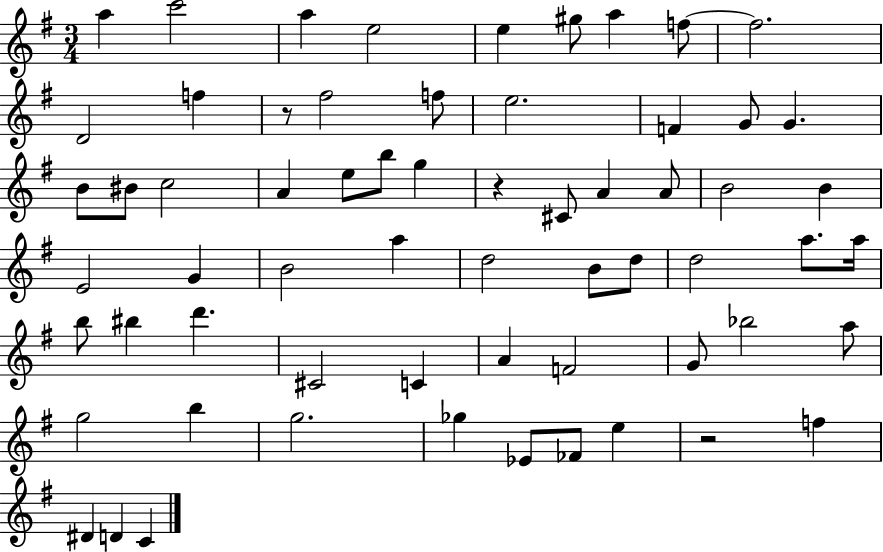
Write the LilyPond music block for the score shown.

{
  \clef treble
  \numericTimeSignature
  \time 3/4
  \key g \major
  a''4 c'''2 | a''4 e''2 | e''4 gis''8 a''4 f''8~ | f''2. | \break d'2 f''4 | r8 fis''2 f''8 | e''2. | f'4 g'8 g'4. | \break b'8 bis'8 c''2 | a'4 e''8 b''8 g''4 | r4 cis'8 a'4 a'8 | b'2 b'4 | \break e'2 g'4 | b'2 a''4 | d''2 b'8 d''8 | d''2 a''8. a''16 | \break b''8 bis''4 d'''4. | cis'2 c'4 | a'4 f'2 | g'8 bes''2 a''8 | \break g''2 b''4 | g''2. | ges''4 ees'8 fes'8 e''4 | r2 f''4 | \break dis'4 d'4 c'4 | \bar "|."
}